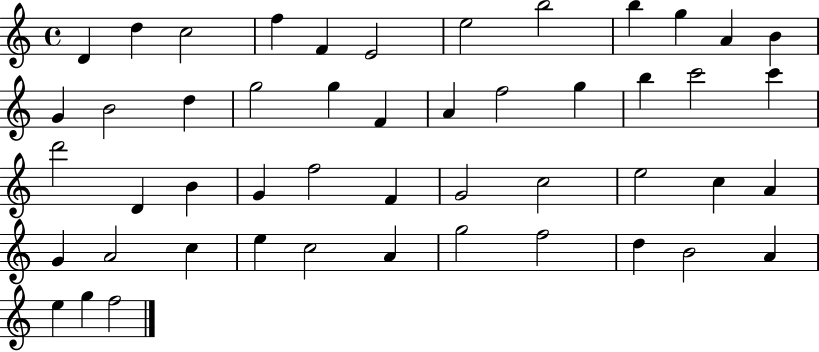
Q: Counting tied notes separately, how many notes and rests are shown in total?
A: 49